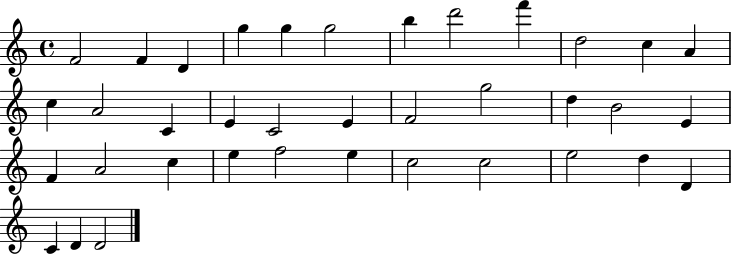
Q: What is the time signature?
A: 4/4